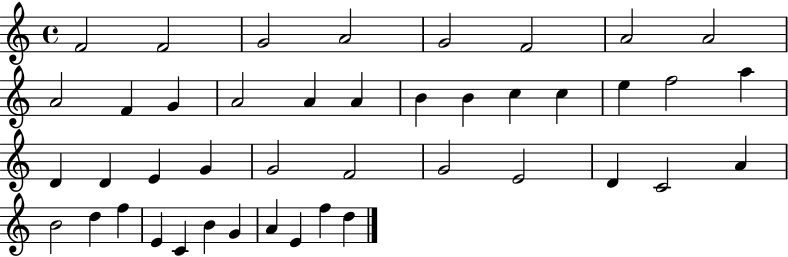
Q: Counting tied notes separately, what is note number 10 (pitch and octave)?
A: F4